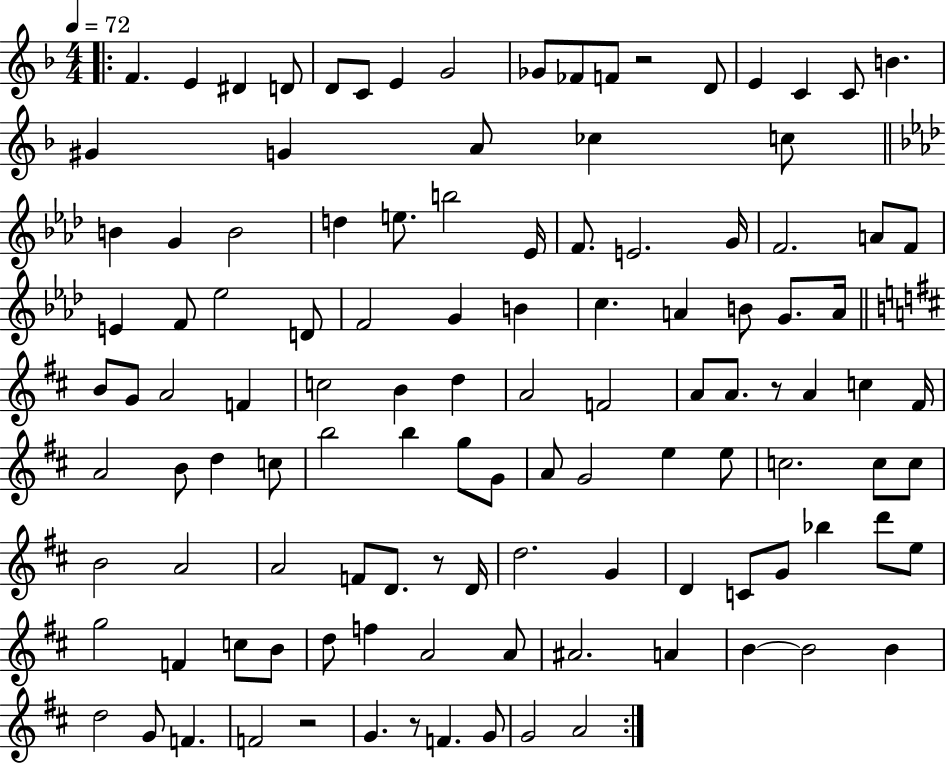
X:1
T:
M:4/4
L:1/8
Q:1/4=72
K:F
|: F3 E2 ^D2 =D | D C E2 G4 | _G _F =F z4 D | E2 C2 C =B3 |
^G2 =G2 A _c2 =c ||
K:Ab
=B2 G2 =B4 | =d2 =e3/2 =b4 _E/2 | F3/2 =E6 G/2 | F6 =A F |
=E2 F _e4 =D | F4 G2 =B2 | c3 =A2 =B G3/2 =A/2 ||
K:D
B G A4 =F2 | =c4 B2 d2 | A4 =F4 | A A3/2 z A2 =c2 F/2 |
A4 B d2 =c | b4 b2 g G | A G4 e2 e | =c6 =c =c |
B4 A4 | A4 =F D3/2 z D/2 | d6 G2 | D2 =C G _b2 d' e |
g4 =F2 =c B | d =f2 A4 A | ^A6 =A2 | B2- B4 B2 |
d4 G =F3 | =F4 z4 | G3 z =F3 G | G4 A4 :|